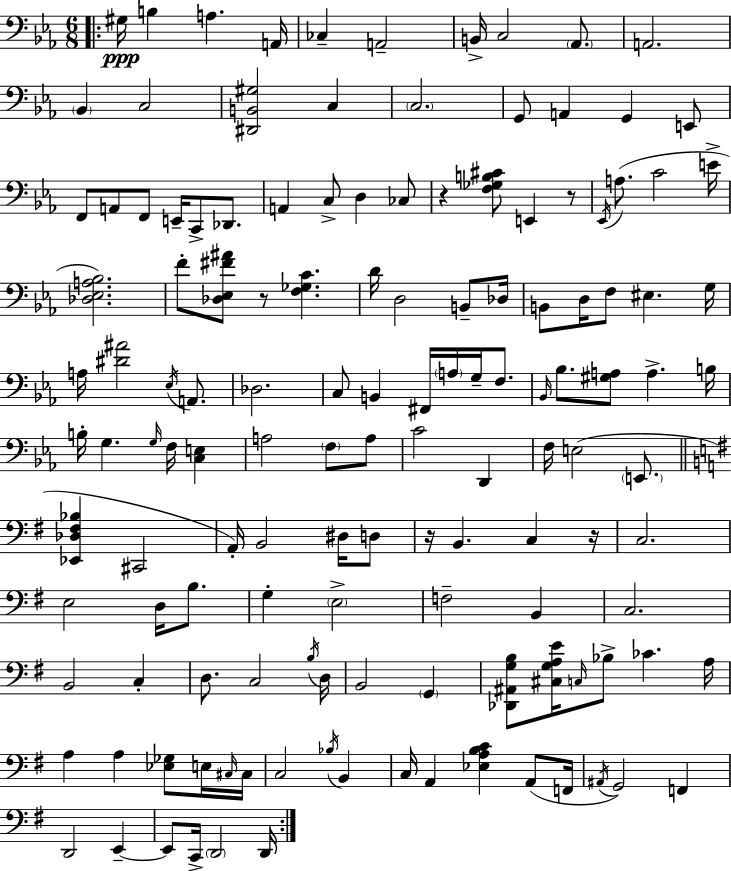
{
  \clef bass
  \numericTimeSignature
  \time 6/8
  \key c \minor
  \repeat volta 2 { \bar ".|:" gis16\ppp b4 a4. a,16 | ces4-- a,2-- | b,16-> c2 \parenthesize aes,8. | a,2. | \break \parenthesize bes,4 c2 | <dis, b, gis>2 c4 | \parenthesize c2. | g,8 a,4 g,4 e,8 | \break f,8 a,8 f,8 e,16-- c,8-> des,8. | a,4 c8-> d4 ces8 | r4 <f ges b cis'>8 e,4 r8 | \acciaccatura { ees,16 }( a8. c'2 e'16-> | \break <des ees a bes>2.) | f'8-. <des ees fis' ais'>8 r8 <f ges c'>4. | d'16 d2 b,8-- des16 | b,8 d16 f8 eis4. g16 | \break a16 <dis' ais'>2 \acciaccatura { ees16 } a,8. | des2. | c8 b,4 fis,16 \parenthesize a16 g16-- f8. | \grace { bes,16 } bes8. <gis a>8 a4.-> b16 | \break b16-. g4. \grace { g16 } f16 <c e>4 | a2 \parenthesize f8 a8 | c'2 d,4 | f16 e2( \parenthesize e,8. | \break \bar "||" \break \key e \minor <ees, des fis bes>4 cis,2 | a,16-.) b,2 dis16 d8 | r16 b,4. c4 r16 | c2. | \break e2 d16 b8. | g4-. \parenthesize e2-> | f2-- b,4 | c2. | \break b,2 c4-. | d8. c2 \acciaccatura { b16 } d16 | b,2 \parenthesize g,4 | <des, ais, g b>8 <cis g a e'>16 \grace { c16 } bes8-> ces'4. a16 | \break a4 a4 <ees ges>8 e16 \grace { cis16 } cis16 | c2 \acciaccatura { bes16 } b,4 | c16 a,4 <ees a b c'>4 a,8( f,16 | \acciaccatura { ais,16 }) g,2 f,4 | \break d,2 e,4--~ | e,8 c,16-> \parenthesize d,2 d,16 | }
}